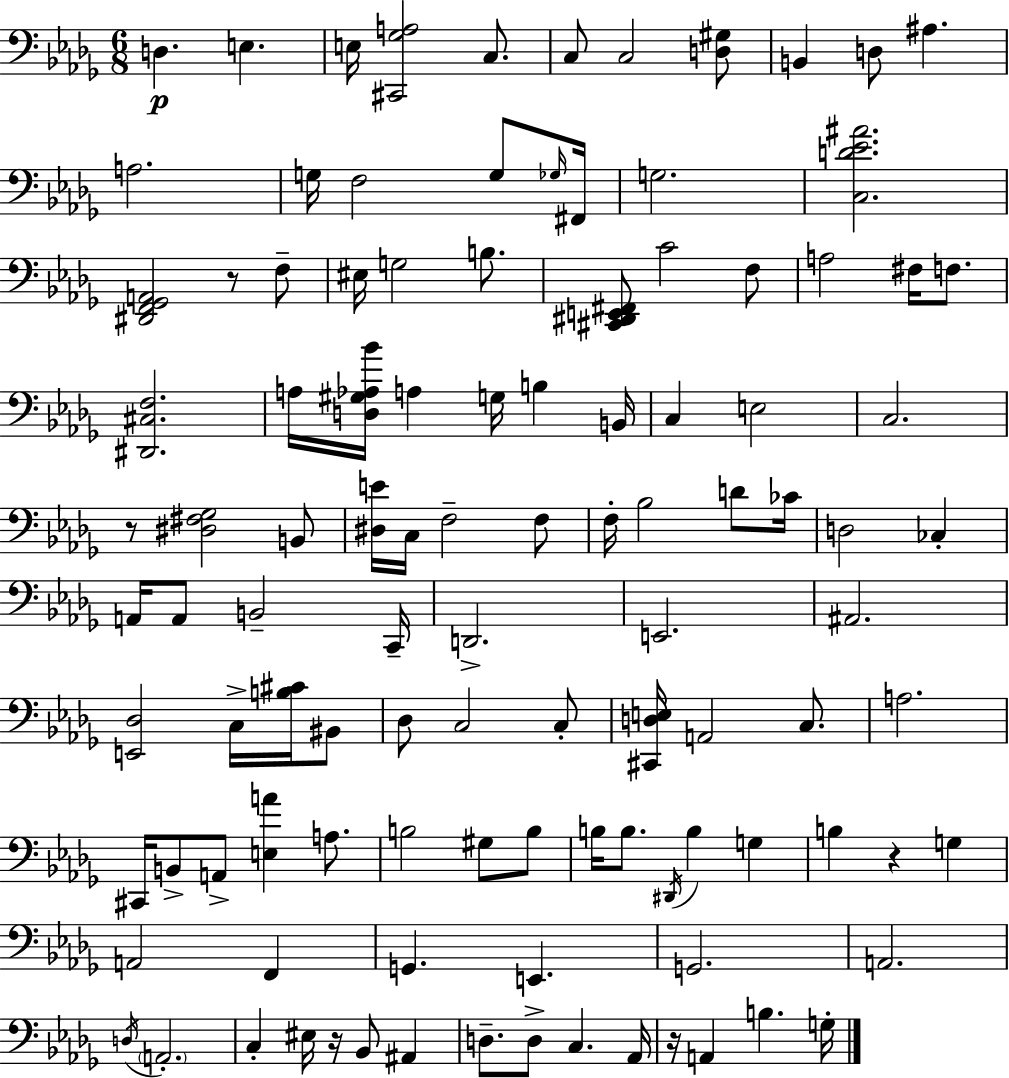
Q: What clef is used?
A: bass